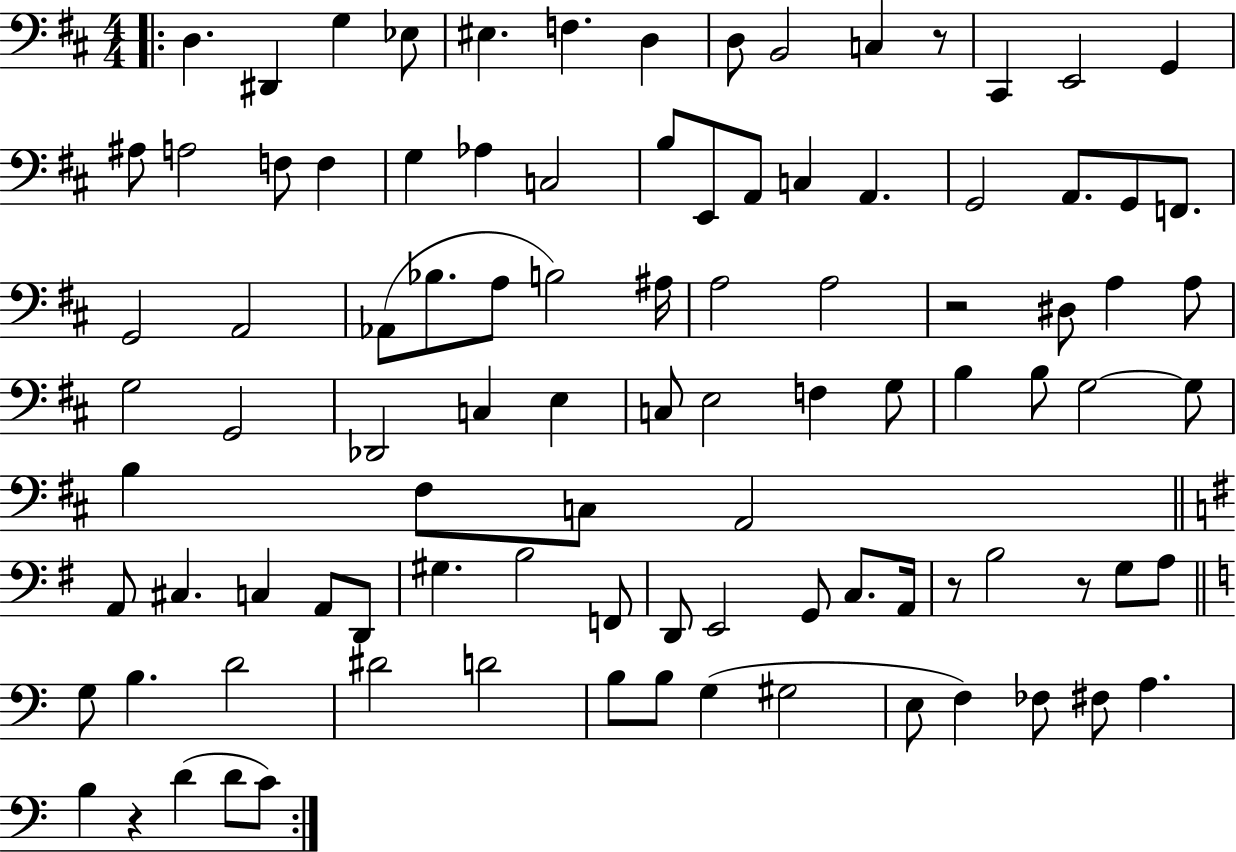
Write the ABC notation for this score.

X:1
T:
M:4/4
L:1/8
K:D clef=bass
|: D,3 ^D,,2 G,2 _E, | ^E,3 =F,3 D,2 | D, B,,4 =C,2 z | C,,2 E,,4 G,,2 |
^A, =A,4 =F, =F,2 | G,2 _A,2 =C,4 | B, E,, A,, =C,2 A,,3 | G,,4 A,,3/2 G,, =F,,3/2 |
G,,4 A,,4 | (_A,, _B,3/2 =A, =B,4) ^A,/2 | A,4 A,4 | z4 ^D, A,2 A, |
G,4 G,,4 | _D,,4 =C,2 E,2 | =C, E,4 =F,2 G, | B,2 B, G,4- G, |
B,2 F, =C, A,,4 ||
K:G clef=bass
A,, ^C,3 =C,2 A,, D,, | ^G,3 B,4 =F,, | D,, E,,4 G,, C,3/2 A,,/2 | z B,4 z G, A, ||
K:Am clef=bass
G, B,3 D4 | ^D4 =D4 | B, B, (G,2 ^G,4 | E, F,2) _F, ^F, A,3 |
B,2 z2 (D2 D C) :|